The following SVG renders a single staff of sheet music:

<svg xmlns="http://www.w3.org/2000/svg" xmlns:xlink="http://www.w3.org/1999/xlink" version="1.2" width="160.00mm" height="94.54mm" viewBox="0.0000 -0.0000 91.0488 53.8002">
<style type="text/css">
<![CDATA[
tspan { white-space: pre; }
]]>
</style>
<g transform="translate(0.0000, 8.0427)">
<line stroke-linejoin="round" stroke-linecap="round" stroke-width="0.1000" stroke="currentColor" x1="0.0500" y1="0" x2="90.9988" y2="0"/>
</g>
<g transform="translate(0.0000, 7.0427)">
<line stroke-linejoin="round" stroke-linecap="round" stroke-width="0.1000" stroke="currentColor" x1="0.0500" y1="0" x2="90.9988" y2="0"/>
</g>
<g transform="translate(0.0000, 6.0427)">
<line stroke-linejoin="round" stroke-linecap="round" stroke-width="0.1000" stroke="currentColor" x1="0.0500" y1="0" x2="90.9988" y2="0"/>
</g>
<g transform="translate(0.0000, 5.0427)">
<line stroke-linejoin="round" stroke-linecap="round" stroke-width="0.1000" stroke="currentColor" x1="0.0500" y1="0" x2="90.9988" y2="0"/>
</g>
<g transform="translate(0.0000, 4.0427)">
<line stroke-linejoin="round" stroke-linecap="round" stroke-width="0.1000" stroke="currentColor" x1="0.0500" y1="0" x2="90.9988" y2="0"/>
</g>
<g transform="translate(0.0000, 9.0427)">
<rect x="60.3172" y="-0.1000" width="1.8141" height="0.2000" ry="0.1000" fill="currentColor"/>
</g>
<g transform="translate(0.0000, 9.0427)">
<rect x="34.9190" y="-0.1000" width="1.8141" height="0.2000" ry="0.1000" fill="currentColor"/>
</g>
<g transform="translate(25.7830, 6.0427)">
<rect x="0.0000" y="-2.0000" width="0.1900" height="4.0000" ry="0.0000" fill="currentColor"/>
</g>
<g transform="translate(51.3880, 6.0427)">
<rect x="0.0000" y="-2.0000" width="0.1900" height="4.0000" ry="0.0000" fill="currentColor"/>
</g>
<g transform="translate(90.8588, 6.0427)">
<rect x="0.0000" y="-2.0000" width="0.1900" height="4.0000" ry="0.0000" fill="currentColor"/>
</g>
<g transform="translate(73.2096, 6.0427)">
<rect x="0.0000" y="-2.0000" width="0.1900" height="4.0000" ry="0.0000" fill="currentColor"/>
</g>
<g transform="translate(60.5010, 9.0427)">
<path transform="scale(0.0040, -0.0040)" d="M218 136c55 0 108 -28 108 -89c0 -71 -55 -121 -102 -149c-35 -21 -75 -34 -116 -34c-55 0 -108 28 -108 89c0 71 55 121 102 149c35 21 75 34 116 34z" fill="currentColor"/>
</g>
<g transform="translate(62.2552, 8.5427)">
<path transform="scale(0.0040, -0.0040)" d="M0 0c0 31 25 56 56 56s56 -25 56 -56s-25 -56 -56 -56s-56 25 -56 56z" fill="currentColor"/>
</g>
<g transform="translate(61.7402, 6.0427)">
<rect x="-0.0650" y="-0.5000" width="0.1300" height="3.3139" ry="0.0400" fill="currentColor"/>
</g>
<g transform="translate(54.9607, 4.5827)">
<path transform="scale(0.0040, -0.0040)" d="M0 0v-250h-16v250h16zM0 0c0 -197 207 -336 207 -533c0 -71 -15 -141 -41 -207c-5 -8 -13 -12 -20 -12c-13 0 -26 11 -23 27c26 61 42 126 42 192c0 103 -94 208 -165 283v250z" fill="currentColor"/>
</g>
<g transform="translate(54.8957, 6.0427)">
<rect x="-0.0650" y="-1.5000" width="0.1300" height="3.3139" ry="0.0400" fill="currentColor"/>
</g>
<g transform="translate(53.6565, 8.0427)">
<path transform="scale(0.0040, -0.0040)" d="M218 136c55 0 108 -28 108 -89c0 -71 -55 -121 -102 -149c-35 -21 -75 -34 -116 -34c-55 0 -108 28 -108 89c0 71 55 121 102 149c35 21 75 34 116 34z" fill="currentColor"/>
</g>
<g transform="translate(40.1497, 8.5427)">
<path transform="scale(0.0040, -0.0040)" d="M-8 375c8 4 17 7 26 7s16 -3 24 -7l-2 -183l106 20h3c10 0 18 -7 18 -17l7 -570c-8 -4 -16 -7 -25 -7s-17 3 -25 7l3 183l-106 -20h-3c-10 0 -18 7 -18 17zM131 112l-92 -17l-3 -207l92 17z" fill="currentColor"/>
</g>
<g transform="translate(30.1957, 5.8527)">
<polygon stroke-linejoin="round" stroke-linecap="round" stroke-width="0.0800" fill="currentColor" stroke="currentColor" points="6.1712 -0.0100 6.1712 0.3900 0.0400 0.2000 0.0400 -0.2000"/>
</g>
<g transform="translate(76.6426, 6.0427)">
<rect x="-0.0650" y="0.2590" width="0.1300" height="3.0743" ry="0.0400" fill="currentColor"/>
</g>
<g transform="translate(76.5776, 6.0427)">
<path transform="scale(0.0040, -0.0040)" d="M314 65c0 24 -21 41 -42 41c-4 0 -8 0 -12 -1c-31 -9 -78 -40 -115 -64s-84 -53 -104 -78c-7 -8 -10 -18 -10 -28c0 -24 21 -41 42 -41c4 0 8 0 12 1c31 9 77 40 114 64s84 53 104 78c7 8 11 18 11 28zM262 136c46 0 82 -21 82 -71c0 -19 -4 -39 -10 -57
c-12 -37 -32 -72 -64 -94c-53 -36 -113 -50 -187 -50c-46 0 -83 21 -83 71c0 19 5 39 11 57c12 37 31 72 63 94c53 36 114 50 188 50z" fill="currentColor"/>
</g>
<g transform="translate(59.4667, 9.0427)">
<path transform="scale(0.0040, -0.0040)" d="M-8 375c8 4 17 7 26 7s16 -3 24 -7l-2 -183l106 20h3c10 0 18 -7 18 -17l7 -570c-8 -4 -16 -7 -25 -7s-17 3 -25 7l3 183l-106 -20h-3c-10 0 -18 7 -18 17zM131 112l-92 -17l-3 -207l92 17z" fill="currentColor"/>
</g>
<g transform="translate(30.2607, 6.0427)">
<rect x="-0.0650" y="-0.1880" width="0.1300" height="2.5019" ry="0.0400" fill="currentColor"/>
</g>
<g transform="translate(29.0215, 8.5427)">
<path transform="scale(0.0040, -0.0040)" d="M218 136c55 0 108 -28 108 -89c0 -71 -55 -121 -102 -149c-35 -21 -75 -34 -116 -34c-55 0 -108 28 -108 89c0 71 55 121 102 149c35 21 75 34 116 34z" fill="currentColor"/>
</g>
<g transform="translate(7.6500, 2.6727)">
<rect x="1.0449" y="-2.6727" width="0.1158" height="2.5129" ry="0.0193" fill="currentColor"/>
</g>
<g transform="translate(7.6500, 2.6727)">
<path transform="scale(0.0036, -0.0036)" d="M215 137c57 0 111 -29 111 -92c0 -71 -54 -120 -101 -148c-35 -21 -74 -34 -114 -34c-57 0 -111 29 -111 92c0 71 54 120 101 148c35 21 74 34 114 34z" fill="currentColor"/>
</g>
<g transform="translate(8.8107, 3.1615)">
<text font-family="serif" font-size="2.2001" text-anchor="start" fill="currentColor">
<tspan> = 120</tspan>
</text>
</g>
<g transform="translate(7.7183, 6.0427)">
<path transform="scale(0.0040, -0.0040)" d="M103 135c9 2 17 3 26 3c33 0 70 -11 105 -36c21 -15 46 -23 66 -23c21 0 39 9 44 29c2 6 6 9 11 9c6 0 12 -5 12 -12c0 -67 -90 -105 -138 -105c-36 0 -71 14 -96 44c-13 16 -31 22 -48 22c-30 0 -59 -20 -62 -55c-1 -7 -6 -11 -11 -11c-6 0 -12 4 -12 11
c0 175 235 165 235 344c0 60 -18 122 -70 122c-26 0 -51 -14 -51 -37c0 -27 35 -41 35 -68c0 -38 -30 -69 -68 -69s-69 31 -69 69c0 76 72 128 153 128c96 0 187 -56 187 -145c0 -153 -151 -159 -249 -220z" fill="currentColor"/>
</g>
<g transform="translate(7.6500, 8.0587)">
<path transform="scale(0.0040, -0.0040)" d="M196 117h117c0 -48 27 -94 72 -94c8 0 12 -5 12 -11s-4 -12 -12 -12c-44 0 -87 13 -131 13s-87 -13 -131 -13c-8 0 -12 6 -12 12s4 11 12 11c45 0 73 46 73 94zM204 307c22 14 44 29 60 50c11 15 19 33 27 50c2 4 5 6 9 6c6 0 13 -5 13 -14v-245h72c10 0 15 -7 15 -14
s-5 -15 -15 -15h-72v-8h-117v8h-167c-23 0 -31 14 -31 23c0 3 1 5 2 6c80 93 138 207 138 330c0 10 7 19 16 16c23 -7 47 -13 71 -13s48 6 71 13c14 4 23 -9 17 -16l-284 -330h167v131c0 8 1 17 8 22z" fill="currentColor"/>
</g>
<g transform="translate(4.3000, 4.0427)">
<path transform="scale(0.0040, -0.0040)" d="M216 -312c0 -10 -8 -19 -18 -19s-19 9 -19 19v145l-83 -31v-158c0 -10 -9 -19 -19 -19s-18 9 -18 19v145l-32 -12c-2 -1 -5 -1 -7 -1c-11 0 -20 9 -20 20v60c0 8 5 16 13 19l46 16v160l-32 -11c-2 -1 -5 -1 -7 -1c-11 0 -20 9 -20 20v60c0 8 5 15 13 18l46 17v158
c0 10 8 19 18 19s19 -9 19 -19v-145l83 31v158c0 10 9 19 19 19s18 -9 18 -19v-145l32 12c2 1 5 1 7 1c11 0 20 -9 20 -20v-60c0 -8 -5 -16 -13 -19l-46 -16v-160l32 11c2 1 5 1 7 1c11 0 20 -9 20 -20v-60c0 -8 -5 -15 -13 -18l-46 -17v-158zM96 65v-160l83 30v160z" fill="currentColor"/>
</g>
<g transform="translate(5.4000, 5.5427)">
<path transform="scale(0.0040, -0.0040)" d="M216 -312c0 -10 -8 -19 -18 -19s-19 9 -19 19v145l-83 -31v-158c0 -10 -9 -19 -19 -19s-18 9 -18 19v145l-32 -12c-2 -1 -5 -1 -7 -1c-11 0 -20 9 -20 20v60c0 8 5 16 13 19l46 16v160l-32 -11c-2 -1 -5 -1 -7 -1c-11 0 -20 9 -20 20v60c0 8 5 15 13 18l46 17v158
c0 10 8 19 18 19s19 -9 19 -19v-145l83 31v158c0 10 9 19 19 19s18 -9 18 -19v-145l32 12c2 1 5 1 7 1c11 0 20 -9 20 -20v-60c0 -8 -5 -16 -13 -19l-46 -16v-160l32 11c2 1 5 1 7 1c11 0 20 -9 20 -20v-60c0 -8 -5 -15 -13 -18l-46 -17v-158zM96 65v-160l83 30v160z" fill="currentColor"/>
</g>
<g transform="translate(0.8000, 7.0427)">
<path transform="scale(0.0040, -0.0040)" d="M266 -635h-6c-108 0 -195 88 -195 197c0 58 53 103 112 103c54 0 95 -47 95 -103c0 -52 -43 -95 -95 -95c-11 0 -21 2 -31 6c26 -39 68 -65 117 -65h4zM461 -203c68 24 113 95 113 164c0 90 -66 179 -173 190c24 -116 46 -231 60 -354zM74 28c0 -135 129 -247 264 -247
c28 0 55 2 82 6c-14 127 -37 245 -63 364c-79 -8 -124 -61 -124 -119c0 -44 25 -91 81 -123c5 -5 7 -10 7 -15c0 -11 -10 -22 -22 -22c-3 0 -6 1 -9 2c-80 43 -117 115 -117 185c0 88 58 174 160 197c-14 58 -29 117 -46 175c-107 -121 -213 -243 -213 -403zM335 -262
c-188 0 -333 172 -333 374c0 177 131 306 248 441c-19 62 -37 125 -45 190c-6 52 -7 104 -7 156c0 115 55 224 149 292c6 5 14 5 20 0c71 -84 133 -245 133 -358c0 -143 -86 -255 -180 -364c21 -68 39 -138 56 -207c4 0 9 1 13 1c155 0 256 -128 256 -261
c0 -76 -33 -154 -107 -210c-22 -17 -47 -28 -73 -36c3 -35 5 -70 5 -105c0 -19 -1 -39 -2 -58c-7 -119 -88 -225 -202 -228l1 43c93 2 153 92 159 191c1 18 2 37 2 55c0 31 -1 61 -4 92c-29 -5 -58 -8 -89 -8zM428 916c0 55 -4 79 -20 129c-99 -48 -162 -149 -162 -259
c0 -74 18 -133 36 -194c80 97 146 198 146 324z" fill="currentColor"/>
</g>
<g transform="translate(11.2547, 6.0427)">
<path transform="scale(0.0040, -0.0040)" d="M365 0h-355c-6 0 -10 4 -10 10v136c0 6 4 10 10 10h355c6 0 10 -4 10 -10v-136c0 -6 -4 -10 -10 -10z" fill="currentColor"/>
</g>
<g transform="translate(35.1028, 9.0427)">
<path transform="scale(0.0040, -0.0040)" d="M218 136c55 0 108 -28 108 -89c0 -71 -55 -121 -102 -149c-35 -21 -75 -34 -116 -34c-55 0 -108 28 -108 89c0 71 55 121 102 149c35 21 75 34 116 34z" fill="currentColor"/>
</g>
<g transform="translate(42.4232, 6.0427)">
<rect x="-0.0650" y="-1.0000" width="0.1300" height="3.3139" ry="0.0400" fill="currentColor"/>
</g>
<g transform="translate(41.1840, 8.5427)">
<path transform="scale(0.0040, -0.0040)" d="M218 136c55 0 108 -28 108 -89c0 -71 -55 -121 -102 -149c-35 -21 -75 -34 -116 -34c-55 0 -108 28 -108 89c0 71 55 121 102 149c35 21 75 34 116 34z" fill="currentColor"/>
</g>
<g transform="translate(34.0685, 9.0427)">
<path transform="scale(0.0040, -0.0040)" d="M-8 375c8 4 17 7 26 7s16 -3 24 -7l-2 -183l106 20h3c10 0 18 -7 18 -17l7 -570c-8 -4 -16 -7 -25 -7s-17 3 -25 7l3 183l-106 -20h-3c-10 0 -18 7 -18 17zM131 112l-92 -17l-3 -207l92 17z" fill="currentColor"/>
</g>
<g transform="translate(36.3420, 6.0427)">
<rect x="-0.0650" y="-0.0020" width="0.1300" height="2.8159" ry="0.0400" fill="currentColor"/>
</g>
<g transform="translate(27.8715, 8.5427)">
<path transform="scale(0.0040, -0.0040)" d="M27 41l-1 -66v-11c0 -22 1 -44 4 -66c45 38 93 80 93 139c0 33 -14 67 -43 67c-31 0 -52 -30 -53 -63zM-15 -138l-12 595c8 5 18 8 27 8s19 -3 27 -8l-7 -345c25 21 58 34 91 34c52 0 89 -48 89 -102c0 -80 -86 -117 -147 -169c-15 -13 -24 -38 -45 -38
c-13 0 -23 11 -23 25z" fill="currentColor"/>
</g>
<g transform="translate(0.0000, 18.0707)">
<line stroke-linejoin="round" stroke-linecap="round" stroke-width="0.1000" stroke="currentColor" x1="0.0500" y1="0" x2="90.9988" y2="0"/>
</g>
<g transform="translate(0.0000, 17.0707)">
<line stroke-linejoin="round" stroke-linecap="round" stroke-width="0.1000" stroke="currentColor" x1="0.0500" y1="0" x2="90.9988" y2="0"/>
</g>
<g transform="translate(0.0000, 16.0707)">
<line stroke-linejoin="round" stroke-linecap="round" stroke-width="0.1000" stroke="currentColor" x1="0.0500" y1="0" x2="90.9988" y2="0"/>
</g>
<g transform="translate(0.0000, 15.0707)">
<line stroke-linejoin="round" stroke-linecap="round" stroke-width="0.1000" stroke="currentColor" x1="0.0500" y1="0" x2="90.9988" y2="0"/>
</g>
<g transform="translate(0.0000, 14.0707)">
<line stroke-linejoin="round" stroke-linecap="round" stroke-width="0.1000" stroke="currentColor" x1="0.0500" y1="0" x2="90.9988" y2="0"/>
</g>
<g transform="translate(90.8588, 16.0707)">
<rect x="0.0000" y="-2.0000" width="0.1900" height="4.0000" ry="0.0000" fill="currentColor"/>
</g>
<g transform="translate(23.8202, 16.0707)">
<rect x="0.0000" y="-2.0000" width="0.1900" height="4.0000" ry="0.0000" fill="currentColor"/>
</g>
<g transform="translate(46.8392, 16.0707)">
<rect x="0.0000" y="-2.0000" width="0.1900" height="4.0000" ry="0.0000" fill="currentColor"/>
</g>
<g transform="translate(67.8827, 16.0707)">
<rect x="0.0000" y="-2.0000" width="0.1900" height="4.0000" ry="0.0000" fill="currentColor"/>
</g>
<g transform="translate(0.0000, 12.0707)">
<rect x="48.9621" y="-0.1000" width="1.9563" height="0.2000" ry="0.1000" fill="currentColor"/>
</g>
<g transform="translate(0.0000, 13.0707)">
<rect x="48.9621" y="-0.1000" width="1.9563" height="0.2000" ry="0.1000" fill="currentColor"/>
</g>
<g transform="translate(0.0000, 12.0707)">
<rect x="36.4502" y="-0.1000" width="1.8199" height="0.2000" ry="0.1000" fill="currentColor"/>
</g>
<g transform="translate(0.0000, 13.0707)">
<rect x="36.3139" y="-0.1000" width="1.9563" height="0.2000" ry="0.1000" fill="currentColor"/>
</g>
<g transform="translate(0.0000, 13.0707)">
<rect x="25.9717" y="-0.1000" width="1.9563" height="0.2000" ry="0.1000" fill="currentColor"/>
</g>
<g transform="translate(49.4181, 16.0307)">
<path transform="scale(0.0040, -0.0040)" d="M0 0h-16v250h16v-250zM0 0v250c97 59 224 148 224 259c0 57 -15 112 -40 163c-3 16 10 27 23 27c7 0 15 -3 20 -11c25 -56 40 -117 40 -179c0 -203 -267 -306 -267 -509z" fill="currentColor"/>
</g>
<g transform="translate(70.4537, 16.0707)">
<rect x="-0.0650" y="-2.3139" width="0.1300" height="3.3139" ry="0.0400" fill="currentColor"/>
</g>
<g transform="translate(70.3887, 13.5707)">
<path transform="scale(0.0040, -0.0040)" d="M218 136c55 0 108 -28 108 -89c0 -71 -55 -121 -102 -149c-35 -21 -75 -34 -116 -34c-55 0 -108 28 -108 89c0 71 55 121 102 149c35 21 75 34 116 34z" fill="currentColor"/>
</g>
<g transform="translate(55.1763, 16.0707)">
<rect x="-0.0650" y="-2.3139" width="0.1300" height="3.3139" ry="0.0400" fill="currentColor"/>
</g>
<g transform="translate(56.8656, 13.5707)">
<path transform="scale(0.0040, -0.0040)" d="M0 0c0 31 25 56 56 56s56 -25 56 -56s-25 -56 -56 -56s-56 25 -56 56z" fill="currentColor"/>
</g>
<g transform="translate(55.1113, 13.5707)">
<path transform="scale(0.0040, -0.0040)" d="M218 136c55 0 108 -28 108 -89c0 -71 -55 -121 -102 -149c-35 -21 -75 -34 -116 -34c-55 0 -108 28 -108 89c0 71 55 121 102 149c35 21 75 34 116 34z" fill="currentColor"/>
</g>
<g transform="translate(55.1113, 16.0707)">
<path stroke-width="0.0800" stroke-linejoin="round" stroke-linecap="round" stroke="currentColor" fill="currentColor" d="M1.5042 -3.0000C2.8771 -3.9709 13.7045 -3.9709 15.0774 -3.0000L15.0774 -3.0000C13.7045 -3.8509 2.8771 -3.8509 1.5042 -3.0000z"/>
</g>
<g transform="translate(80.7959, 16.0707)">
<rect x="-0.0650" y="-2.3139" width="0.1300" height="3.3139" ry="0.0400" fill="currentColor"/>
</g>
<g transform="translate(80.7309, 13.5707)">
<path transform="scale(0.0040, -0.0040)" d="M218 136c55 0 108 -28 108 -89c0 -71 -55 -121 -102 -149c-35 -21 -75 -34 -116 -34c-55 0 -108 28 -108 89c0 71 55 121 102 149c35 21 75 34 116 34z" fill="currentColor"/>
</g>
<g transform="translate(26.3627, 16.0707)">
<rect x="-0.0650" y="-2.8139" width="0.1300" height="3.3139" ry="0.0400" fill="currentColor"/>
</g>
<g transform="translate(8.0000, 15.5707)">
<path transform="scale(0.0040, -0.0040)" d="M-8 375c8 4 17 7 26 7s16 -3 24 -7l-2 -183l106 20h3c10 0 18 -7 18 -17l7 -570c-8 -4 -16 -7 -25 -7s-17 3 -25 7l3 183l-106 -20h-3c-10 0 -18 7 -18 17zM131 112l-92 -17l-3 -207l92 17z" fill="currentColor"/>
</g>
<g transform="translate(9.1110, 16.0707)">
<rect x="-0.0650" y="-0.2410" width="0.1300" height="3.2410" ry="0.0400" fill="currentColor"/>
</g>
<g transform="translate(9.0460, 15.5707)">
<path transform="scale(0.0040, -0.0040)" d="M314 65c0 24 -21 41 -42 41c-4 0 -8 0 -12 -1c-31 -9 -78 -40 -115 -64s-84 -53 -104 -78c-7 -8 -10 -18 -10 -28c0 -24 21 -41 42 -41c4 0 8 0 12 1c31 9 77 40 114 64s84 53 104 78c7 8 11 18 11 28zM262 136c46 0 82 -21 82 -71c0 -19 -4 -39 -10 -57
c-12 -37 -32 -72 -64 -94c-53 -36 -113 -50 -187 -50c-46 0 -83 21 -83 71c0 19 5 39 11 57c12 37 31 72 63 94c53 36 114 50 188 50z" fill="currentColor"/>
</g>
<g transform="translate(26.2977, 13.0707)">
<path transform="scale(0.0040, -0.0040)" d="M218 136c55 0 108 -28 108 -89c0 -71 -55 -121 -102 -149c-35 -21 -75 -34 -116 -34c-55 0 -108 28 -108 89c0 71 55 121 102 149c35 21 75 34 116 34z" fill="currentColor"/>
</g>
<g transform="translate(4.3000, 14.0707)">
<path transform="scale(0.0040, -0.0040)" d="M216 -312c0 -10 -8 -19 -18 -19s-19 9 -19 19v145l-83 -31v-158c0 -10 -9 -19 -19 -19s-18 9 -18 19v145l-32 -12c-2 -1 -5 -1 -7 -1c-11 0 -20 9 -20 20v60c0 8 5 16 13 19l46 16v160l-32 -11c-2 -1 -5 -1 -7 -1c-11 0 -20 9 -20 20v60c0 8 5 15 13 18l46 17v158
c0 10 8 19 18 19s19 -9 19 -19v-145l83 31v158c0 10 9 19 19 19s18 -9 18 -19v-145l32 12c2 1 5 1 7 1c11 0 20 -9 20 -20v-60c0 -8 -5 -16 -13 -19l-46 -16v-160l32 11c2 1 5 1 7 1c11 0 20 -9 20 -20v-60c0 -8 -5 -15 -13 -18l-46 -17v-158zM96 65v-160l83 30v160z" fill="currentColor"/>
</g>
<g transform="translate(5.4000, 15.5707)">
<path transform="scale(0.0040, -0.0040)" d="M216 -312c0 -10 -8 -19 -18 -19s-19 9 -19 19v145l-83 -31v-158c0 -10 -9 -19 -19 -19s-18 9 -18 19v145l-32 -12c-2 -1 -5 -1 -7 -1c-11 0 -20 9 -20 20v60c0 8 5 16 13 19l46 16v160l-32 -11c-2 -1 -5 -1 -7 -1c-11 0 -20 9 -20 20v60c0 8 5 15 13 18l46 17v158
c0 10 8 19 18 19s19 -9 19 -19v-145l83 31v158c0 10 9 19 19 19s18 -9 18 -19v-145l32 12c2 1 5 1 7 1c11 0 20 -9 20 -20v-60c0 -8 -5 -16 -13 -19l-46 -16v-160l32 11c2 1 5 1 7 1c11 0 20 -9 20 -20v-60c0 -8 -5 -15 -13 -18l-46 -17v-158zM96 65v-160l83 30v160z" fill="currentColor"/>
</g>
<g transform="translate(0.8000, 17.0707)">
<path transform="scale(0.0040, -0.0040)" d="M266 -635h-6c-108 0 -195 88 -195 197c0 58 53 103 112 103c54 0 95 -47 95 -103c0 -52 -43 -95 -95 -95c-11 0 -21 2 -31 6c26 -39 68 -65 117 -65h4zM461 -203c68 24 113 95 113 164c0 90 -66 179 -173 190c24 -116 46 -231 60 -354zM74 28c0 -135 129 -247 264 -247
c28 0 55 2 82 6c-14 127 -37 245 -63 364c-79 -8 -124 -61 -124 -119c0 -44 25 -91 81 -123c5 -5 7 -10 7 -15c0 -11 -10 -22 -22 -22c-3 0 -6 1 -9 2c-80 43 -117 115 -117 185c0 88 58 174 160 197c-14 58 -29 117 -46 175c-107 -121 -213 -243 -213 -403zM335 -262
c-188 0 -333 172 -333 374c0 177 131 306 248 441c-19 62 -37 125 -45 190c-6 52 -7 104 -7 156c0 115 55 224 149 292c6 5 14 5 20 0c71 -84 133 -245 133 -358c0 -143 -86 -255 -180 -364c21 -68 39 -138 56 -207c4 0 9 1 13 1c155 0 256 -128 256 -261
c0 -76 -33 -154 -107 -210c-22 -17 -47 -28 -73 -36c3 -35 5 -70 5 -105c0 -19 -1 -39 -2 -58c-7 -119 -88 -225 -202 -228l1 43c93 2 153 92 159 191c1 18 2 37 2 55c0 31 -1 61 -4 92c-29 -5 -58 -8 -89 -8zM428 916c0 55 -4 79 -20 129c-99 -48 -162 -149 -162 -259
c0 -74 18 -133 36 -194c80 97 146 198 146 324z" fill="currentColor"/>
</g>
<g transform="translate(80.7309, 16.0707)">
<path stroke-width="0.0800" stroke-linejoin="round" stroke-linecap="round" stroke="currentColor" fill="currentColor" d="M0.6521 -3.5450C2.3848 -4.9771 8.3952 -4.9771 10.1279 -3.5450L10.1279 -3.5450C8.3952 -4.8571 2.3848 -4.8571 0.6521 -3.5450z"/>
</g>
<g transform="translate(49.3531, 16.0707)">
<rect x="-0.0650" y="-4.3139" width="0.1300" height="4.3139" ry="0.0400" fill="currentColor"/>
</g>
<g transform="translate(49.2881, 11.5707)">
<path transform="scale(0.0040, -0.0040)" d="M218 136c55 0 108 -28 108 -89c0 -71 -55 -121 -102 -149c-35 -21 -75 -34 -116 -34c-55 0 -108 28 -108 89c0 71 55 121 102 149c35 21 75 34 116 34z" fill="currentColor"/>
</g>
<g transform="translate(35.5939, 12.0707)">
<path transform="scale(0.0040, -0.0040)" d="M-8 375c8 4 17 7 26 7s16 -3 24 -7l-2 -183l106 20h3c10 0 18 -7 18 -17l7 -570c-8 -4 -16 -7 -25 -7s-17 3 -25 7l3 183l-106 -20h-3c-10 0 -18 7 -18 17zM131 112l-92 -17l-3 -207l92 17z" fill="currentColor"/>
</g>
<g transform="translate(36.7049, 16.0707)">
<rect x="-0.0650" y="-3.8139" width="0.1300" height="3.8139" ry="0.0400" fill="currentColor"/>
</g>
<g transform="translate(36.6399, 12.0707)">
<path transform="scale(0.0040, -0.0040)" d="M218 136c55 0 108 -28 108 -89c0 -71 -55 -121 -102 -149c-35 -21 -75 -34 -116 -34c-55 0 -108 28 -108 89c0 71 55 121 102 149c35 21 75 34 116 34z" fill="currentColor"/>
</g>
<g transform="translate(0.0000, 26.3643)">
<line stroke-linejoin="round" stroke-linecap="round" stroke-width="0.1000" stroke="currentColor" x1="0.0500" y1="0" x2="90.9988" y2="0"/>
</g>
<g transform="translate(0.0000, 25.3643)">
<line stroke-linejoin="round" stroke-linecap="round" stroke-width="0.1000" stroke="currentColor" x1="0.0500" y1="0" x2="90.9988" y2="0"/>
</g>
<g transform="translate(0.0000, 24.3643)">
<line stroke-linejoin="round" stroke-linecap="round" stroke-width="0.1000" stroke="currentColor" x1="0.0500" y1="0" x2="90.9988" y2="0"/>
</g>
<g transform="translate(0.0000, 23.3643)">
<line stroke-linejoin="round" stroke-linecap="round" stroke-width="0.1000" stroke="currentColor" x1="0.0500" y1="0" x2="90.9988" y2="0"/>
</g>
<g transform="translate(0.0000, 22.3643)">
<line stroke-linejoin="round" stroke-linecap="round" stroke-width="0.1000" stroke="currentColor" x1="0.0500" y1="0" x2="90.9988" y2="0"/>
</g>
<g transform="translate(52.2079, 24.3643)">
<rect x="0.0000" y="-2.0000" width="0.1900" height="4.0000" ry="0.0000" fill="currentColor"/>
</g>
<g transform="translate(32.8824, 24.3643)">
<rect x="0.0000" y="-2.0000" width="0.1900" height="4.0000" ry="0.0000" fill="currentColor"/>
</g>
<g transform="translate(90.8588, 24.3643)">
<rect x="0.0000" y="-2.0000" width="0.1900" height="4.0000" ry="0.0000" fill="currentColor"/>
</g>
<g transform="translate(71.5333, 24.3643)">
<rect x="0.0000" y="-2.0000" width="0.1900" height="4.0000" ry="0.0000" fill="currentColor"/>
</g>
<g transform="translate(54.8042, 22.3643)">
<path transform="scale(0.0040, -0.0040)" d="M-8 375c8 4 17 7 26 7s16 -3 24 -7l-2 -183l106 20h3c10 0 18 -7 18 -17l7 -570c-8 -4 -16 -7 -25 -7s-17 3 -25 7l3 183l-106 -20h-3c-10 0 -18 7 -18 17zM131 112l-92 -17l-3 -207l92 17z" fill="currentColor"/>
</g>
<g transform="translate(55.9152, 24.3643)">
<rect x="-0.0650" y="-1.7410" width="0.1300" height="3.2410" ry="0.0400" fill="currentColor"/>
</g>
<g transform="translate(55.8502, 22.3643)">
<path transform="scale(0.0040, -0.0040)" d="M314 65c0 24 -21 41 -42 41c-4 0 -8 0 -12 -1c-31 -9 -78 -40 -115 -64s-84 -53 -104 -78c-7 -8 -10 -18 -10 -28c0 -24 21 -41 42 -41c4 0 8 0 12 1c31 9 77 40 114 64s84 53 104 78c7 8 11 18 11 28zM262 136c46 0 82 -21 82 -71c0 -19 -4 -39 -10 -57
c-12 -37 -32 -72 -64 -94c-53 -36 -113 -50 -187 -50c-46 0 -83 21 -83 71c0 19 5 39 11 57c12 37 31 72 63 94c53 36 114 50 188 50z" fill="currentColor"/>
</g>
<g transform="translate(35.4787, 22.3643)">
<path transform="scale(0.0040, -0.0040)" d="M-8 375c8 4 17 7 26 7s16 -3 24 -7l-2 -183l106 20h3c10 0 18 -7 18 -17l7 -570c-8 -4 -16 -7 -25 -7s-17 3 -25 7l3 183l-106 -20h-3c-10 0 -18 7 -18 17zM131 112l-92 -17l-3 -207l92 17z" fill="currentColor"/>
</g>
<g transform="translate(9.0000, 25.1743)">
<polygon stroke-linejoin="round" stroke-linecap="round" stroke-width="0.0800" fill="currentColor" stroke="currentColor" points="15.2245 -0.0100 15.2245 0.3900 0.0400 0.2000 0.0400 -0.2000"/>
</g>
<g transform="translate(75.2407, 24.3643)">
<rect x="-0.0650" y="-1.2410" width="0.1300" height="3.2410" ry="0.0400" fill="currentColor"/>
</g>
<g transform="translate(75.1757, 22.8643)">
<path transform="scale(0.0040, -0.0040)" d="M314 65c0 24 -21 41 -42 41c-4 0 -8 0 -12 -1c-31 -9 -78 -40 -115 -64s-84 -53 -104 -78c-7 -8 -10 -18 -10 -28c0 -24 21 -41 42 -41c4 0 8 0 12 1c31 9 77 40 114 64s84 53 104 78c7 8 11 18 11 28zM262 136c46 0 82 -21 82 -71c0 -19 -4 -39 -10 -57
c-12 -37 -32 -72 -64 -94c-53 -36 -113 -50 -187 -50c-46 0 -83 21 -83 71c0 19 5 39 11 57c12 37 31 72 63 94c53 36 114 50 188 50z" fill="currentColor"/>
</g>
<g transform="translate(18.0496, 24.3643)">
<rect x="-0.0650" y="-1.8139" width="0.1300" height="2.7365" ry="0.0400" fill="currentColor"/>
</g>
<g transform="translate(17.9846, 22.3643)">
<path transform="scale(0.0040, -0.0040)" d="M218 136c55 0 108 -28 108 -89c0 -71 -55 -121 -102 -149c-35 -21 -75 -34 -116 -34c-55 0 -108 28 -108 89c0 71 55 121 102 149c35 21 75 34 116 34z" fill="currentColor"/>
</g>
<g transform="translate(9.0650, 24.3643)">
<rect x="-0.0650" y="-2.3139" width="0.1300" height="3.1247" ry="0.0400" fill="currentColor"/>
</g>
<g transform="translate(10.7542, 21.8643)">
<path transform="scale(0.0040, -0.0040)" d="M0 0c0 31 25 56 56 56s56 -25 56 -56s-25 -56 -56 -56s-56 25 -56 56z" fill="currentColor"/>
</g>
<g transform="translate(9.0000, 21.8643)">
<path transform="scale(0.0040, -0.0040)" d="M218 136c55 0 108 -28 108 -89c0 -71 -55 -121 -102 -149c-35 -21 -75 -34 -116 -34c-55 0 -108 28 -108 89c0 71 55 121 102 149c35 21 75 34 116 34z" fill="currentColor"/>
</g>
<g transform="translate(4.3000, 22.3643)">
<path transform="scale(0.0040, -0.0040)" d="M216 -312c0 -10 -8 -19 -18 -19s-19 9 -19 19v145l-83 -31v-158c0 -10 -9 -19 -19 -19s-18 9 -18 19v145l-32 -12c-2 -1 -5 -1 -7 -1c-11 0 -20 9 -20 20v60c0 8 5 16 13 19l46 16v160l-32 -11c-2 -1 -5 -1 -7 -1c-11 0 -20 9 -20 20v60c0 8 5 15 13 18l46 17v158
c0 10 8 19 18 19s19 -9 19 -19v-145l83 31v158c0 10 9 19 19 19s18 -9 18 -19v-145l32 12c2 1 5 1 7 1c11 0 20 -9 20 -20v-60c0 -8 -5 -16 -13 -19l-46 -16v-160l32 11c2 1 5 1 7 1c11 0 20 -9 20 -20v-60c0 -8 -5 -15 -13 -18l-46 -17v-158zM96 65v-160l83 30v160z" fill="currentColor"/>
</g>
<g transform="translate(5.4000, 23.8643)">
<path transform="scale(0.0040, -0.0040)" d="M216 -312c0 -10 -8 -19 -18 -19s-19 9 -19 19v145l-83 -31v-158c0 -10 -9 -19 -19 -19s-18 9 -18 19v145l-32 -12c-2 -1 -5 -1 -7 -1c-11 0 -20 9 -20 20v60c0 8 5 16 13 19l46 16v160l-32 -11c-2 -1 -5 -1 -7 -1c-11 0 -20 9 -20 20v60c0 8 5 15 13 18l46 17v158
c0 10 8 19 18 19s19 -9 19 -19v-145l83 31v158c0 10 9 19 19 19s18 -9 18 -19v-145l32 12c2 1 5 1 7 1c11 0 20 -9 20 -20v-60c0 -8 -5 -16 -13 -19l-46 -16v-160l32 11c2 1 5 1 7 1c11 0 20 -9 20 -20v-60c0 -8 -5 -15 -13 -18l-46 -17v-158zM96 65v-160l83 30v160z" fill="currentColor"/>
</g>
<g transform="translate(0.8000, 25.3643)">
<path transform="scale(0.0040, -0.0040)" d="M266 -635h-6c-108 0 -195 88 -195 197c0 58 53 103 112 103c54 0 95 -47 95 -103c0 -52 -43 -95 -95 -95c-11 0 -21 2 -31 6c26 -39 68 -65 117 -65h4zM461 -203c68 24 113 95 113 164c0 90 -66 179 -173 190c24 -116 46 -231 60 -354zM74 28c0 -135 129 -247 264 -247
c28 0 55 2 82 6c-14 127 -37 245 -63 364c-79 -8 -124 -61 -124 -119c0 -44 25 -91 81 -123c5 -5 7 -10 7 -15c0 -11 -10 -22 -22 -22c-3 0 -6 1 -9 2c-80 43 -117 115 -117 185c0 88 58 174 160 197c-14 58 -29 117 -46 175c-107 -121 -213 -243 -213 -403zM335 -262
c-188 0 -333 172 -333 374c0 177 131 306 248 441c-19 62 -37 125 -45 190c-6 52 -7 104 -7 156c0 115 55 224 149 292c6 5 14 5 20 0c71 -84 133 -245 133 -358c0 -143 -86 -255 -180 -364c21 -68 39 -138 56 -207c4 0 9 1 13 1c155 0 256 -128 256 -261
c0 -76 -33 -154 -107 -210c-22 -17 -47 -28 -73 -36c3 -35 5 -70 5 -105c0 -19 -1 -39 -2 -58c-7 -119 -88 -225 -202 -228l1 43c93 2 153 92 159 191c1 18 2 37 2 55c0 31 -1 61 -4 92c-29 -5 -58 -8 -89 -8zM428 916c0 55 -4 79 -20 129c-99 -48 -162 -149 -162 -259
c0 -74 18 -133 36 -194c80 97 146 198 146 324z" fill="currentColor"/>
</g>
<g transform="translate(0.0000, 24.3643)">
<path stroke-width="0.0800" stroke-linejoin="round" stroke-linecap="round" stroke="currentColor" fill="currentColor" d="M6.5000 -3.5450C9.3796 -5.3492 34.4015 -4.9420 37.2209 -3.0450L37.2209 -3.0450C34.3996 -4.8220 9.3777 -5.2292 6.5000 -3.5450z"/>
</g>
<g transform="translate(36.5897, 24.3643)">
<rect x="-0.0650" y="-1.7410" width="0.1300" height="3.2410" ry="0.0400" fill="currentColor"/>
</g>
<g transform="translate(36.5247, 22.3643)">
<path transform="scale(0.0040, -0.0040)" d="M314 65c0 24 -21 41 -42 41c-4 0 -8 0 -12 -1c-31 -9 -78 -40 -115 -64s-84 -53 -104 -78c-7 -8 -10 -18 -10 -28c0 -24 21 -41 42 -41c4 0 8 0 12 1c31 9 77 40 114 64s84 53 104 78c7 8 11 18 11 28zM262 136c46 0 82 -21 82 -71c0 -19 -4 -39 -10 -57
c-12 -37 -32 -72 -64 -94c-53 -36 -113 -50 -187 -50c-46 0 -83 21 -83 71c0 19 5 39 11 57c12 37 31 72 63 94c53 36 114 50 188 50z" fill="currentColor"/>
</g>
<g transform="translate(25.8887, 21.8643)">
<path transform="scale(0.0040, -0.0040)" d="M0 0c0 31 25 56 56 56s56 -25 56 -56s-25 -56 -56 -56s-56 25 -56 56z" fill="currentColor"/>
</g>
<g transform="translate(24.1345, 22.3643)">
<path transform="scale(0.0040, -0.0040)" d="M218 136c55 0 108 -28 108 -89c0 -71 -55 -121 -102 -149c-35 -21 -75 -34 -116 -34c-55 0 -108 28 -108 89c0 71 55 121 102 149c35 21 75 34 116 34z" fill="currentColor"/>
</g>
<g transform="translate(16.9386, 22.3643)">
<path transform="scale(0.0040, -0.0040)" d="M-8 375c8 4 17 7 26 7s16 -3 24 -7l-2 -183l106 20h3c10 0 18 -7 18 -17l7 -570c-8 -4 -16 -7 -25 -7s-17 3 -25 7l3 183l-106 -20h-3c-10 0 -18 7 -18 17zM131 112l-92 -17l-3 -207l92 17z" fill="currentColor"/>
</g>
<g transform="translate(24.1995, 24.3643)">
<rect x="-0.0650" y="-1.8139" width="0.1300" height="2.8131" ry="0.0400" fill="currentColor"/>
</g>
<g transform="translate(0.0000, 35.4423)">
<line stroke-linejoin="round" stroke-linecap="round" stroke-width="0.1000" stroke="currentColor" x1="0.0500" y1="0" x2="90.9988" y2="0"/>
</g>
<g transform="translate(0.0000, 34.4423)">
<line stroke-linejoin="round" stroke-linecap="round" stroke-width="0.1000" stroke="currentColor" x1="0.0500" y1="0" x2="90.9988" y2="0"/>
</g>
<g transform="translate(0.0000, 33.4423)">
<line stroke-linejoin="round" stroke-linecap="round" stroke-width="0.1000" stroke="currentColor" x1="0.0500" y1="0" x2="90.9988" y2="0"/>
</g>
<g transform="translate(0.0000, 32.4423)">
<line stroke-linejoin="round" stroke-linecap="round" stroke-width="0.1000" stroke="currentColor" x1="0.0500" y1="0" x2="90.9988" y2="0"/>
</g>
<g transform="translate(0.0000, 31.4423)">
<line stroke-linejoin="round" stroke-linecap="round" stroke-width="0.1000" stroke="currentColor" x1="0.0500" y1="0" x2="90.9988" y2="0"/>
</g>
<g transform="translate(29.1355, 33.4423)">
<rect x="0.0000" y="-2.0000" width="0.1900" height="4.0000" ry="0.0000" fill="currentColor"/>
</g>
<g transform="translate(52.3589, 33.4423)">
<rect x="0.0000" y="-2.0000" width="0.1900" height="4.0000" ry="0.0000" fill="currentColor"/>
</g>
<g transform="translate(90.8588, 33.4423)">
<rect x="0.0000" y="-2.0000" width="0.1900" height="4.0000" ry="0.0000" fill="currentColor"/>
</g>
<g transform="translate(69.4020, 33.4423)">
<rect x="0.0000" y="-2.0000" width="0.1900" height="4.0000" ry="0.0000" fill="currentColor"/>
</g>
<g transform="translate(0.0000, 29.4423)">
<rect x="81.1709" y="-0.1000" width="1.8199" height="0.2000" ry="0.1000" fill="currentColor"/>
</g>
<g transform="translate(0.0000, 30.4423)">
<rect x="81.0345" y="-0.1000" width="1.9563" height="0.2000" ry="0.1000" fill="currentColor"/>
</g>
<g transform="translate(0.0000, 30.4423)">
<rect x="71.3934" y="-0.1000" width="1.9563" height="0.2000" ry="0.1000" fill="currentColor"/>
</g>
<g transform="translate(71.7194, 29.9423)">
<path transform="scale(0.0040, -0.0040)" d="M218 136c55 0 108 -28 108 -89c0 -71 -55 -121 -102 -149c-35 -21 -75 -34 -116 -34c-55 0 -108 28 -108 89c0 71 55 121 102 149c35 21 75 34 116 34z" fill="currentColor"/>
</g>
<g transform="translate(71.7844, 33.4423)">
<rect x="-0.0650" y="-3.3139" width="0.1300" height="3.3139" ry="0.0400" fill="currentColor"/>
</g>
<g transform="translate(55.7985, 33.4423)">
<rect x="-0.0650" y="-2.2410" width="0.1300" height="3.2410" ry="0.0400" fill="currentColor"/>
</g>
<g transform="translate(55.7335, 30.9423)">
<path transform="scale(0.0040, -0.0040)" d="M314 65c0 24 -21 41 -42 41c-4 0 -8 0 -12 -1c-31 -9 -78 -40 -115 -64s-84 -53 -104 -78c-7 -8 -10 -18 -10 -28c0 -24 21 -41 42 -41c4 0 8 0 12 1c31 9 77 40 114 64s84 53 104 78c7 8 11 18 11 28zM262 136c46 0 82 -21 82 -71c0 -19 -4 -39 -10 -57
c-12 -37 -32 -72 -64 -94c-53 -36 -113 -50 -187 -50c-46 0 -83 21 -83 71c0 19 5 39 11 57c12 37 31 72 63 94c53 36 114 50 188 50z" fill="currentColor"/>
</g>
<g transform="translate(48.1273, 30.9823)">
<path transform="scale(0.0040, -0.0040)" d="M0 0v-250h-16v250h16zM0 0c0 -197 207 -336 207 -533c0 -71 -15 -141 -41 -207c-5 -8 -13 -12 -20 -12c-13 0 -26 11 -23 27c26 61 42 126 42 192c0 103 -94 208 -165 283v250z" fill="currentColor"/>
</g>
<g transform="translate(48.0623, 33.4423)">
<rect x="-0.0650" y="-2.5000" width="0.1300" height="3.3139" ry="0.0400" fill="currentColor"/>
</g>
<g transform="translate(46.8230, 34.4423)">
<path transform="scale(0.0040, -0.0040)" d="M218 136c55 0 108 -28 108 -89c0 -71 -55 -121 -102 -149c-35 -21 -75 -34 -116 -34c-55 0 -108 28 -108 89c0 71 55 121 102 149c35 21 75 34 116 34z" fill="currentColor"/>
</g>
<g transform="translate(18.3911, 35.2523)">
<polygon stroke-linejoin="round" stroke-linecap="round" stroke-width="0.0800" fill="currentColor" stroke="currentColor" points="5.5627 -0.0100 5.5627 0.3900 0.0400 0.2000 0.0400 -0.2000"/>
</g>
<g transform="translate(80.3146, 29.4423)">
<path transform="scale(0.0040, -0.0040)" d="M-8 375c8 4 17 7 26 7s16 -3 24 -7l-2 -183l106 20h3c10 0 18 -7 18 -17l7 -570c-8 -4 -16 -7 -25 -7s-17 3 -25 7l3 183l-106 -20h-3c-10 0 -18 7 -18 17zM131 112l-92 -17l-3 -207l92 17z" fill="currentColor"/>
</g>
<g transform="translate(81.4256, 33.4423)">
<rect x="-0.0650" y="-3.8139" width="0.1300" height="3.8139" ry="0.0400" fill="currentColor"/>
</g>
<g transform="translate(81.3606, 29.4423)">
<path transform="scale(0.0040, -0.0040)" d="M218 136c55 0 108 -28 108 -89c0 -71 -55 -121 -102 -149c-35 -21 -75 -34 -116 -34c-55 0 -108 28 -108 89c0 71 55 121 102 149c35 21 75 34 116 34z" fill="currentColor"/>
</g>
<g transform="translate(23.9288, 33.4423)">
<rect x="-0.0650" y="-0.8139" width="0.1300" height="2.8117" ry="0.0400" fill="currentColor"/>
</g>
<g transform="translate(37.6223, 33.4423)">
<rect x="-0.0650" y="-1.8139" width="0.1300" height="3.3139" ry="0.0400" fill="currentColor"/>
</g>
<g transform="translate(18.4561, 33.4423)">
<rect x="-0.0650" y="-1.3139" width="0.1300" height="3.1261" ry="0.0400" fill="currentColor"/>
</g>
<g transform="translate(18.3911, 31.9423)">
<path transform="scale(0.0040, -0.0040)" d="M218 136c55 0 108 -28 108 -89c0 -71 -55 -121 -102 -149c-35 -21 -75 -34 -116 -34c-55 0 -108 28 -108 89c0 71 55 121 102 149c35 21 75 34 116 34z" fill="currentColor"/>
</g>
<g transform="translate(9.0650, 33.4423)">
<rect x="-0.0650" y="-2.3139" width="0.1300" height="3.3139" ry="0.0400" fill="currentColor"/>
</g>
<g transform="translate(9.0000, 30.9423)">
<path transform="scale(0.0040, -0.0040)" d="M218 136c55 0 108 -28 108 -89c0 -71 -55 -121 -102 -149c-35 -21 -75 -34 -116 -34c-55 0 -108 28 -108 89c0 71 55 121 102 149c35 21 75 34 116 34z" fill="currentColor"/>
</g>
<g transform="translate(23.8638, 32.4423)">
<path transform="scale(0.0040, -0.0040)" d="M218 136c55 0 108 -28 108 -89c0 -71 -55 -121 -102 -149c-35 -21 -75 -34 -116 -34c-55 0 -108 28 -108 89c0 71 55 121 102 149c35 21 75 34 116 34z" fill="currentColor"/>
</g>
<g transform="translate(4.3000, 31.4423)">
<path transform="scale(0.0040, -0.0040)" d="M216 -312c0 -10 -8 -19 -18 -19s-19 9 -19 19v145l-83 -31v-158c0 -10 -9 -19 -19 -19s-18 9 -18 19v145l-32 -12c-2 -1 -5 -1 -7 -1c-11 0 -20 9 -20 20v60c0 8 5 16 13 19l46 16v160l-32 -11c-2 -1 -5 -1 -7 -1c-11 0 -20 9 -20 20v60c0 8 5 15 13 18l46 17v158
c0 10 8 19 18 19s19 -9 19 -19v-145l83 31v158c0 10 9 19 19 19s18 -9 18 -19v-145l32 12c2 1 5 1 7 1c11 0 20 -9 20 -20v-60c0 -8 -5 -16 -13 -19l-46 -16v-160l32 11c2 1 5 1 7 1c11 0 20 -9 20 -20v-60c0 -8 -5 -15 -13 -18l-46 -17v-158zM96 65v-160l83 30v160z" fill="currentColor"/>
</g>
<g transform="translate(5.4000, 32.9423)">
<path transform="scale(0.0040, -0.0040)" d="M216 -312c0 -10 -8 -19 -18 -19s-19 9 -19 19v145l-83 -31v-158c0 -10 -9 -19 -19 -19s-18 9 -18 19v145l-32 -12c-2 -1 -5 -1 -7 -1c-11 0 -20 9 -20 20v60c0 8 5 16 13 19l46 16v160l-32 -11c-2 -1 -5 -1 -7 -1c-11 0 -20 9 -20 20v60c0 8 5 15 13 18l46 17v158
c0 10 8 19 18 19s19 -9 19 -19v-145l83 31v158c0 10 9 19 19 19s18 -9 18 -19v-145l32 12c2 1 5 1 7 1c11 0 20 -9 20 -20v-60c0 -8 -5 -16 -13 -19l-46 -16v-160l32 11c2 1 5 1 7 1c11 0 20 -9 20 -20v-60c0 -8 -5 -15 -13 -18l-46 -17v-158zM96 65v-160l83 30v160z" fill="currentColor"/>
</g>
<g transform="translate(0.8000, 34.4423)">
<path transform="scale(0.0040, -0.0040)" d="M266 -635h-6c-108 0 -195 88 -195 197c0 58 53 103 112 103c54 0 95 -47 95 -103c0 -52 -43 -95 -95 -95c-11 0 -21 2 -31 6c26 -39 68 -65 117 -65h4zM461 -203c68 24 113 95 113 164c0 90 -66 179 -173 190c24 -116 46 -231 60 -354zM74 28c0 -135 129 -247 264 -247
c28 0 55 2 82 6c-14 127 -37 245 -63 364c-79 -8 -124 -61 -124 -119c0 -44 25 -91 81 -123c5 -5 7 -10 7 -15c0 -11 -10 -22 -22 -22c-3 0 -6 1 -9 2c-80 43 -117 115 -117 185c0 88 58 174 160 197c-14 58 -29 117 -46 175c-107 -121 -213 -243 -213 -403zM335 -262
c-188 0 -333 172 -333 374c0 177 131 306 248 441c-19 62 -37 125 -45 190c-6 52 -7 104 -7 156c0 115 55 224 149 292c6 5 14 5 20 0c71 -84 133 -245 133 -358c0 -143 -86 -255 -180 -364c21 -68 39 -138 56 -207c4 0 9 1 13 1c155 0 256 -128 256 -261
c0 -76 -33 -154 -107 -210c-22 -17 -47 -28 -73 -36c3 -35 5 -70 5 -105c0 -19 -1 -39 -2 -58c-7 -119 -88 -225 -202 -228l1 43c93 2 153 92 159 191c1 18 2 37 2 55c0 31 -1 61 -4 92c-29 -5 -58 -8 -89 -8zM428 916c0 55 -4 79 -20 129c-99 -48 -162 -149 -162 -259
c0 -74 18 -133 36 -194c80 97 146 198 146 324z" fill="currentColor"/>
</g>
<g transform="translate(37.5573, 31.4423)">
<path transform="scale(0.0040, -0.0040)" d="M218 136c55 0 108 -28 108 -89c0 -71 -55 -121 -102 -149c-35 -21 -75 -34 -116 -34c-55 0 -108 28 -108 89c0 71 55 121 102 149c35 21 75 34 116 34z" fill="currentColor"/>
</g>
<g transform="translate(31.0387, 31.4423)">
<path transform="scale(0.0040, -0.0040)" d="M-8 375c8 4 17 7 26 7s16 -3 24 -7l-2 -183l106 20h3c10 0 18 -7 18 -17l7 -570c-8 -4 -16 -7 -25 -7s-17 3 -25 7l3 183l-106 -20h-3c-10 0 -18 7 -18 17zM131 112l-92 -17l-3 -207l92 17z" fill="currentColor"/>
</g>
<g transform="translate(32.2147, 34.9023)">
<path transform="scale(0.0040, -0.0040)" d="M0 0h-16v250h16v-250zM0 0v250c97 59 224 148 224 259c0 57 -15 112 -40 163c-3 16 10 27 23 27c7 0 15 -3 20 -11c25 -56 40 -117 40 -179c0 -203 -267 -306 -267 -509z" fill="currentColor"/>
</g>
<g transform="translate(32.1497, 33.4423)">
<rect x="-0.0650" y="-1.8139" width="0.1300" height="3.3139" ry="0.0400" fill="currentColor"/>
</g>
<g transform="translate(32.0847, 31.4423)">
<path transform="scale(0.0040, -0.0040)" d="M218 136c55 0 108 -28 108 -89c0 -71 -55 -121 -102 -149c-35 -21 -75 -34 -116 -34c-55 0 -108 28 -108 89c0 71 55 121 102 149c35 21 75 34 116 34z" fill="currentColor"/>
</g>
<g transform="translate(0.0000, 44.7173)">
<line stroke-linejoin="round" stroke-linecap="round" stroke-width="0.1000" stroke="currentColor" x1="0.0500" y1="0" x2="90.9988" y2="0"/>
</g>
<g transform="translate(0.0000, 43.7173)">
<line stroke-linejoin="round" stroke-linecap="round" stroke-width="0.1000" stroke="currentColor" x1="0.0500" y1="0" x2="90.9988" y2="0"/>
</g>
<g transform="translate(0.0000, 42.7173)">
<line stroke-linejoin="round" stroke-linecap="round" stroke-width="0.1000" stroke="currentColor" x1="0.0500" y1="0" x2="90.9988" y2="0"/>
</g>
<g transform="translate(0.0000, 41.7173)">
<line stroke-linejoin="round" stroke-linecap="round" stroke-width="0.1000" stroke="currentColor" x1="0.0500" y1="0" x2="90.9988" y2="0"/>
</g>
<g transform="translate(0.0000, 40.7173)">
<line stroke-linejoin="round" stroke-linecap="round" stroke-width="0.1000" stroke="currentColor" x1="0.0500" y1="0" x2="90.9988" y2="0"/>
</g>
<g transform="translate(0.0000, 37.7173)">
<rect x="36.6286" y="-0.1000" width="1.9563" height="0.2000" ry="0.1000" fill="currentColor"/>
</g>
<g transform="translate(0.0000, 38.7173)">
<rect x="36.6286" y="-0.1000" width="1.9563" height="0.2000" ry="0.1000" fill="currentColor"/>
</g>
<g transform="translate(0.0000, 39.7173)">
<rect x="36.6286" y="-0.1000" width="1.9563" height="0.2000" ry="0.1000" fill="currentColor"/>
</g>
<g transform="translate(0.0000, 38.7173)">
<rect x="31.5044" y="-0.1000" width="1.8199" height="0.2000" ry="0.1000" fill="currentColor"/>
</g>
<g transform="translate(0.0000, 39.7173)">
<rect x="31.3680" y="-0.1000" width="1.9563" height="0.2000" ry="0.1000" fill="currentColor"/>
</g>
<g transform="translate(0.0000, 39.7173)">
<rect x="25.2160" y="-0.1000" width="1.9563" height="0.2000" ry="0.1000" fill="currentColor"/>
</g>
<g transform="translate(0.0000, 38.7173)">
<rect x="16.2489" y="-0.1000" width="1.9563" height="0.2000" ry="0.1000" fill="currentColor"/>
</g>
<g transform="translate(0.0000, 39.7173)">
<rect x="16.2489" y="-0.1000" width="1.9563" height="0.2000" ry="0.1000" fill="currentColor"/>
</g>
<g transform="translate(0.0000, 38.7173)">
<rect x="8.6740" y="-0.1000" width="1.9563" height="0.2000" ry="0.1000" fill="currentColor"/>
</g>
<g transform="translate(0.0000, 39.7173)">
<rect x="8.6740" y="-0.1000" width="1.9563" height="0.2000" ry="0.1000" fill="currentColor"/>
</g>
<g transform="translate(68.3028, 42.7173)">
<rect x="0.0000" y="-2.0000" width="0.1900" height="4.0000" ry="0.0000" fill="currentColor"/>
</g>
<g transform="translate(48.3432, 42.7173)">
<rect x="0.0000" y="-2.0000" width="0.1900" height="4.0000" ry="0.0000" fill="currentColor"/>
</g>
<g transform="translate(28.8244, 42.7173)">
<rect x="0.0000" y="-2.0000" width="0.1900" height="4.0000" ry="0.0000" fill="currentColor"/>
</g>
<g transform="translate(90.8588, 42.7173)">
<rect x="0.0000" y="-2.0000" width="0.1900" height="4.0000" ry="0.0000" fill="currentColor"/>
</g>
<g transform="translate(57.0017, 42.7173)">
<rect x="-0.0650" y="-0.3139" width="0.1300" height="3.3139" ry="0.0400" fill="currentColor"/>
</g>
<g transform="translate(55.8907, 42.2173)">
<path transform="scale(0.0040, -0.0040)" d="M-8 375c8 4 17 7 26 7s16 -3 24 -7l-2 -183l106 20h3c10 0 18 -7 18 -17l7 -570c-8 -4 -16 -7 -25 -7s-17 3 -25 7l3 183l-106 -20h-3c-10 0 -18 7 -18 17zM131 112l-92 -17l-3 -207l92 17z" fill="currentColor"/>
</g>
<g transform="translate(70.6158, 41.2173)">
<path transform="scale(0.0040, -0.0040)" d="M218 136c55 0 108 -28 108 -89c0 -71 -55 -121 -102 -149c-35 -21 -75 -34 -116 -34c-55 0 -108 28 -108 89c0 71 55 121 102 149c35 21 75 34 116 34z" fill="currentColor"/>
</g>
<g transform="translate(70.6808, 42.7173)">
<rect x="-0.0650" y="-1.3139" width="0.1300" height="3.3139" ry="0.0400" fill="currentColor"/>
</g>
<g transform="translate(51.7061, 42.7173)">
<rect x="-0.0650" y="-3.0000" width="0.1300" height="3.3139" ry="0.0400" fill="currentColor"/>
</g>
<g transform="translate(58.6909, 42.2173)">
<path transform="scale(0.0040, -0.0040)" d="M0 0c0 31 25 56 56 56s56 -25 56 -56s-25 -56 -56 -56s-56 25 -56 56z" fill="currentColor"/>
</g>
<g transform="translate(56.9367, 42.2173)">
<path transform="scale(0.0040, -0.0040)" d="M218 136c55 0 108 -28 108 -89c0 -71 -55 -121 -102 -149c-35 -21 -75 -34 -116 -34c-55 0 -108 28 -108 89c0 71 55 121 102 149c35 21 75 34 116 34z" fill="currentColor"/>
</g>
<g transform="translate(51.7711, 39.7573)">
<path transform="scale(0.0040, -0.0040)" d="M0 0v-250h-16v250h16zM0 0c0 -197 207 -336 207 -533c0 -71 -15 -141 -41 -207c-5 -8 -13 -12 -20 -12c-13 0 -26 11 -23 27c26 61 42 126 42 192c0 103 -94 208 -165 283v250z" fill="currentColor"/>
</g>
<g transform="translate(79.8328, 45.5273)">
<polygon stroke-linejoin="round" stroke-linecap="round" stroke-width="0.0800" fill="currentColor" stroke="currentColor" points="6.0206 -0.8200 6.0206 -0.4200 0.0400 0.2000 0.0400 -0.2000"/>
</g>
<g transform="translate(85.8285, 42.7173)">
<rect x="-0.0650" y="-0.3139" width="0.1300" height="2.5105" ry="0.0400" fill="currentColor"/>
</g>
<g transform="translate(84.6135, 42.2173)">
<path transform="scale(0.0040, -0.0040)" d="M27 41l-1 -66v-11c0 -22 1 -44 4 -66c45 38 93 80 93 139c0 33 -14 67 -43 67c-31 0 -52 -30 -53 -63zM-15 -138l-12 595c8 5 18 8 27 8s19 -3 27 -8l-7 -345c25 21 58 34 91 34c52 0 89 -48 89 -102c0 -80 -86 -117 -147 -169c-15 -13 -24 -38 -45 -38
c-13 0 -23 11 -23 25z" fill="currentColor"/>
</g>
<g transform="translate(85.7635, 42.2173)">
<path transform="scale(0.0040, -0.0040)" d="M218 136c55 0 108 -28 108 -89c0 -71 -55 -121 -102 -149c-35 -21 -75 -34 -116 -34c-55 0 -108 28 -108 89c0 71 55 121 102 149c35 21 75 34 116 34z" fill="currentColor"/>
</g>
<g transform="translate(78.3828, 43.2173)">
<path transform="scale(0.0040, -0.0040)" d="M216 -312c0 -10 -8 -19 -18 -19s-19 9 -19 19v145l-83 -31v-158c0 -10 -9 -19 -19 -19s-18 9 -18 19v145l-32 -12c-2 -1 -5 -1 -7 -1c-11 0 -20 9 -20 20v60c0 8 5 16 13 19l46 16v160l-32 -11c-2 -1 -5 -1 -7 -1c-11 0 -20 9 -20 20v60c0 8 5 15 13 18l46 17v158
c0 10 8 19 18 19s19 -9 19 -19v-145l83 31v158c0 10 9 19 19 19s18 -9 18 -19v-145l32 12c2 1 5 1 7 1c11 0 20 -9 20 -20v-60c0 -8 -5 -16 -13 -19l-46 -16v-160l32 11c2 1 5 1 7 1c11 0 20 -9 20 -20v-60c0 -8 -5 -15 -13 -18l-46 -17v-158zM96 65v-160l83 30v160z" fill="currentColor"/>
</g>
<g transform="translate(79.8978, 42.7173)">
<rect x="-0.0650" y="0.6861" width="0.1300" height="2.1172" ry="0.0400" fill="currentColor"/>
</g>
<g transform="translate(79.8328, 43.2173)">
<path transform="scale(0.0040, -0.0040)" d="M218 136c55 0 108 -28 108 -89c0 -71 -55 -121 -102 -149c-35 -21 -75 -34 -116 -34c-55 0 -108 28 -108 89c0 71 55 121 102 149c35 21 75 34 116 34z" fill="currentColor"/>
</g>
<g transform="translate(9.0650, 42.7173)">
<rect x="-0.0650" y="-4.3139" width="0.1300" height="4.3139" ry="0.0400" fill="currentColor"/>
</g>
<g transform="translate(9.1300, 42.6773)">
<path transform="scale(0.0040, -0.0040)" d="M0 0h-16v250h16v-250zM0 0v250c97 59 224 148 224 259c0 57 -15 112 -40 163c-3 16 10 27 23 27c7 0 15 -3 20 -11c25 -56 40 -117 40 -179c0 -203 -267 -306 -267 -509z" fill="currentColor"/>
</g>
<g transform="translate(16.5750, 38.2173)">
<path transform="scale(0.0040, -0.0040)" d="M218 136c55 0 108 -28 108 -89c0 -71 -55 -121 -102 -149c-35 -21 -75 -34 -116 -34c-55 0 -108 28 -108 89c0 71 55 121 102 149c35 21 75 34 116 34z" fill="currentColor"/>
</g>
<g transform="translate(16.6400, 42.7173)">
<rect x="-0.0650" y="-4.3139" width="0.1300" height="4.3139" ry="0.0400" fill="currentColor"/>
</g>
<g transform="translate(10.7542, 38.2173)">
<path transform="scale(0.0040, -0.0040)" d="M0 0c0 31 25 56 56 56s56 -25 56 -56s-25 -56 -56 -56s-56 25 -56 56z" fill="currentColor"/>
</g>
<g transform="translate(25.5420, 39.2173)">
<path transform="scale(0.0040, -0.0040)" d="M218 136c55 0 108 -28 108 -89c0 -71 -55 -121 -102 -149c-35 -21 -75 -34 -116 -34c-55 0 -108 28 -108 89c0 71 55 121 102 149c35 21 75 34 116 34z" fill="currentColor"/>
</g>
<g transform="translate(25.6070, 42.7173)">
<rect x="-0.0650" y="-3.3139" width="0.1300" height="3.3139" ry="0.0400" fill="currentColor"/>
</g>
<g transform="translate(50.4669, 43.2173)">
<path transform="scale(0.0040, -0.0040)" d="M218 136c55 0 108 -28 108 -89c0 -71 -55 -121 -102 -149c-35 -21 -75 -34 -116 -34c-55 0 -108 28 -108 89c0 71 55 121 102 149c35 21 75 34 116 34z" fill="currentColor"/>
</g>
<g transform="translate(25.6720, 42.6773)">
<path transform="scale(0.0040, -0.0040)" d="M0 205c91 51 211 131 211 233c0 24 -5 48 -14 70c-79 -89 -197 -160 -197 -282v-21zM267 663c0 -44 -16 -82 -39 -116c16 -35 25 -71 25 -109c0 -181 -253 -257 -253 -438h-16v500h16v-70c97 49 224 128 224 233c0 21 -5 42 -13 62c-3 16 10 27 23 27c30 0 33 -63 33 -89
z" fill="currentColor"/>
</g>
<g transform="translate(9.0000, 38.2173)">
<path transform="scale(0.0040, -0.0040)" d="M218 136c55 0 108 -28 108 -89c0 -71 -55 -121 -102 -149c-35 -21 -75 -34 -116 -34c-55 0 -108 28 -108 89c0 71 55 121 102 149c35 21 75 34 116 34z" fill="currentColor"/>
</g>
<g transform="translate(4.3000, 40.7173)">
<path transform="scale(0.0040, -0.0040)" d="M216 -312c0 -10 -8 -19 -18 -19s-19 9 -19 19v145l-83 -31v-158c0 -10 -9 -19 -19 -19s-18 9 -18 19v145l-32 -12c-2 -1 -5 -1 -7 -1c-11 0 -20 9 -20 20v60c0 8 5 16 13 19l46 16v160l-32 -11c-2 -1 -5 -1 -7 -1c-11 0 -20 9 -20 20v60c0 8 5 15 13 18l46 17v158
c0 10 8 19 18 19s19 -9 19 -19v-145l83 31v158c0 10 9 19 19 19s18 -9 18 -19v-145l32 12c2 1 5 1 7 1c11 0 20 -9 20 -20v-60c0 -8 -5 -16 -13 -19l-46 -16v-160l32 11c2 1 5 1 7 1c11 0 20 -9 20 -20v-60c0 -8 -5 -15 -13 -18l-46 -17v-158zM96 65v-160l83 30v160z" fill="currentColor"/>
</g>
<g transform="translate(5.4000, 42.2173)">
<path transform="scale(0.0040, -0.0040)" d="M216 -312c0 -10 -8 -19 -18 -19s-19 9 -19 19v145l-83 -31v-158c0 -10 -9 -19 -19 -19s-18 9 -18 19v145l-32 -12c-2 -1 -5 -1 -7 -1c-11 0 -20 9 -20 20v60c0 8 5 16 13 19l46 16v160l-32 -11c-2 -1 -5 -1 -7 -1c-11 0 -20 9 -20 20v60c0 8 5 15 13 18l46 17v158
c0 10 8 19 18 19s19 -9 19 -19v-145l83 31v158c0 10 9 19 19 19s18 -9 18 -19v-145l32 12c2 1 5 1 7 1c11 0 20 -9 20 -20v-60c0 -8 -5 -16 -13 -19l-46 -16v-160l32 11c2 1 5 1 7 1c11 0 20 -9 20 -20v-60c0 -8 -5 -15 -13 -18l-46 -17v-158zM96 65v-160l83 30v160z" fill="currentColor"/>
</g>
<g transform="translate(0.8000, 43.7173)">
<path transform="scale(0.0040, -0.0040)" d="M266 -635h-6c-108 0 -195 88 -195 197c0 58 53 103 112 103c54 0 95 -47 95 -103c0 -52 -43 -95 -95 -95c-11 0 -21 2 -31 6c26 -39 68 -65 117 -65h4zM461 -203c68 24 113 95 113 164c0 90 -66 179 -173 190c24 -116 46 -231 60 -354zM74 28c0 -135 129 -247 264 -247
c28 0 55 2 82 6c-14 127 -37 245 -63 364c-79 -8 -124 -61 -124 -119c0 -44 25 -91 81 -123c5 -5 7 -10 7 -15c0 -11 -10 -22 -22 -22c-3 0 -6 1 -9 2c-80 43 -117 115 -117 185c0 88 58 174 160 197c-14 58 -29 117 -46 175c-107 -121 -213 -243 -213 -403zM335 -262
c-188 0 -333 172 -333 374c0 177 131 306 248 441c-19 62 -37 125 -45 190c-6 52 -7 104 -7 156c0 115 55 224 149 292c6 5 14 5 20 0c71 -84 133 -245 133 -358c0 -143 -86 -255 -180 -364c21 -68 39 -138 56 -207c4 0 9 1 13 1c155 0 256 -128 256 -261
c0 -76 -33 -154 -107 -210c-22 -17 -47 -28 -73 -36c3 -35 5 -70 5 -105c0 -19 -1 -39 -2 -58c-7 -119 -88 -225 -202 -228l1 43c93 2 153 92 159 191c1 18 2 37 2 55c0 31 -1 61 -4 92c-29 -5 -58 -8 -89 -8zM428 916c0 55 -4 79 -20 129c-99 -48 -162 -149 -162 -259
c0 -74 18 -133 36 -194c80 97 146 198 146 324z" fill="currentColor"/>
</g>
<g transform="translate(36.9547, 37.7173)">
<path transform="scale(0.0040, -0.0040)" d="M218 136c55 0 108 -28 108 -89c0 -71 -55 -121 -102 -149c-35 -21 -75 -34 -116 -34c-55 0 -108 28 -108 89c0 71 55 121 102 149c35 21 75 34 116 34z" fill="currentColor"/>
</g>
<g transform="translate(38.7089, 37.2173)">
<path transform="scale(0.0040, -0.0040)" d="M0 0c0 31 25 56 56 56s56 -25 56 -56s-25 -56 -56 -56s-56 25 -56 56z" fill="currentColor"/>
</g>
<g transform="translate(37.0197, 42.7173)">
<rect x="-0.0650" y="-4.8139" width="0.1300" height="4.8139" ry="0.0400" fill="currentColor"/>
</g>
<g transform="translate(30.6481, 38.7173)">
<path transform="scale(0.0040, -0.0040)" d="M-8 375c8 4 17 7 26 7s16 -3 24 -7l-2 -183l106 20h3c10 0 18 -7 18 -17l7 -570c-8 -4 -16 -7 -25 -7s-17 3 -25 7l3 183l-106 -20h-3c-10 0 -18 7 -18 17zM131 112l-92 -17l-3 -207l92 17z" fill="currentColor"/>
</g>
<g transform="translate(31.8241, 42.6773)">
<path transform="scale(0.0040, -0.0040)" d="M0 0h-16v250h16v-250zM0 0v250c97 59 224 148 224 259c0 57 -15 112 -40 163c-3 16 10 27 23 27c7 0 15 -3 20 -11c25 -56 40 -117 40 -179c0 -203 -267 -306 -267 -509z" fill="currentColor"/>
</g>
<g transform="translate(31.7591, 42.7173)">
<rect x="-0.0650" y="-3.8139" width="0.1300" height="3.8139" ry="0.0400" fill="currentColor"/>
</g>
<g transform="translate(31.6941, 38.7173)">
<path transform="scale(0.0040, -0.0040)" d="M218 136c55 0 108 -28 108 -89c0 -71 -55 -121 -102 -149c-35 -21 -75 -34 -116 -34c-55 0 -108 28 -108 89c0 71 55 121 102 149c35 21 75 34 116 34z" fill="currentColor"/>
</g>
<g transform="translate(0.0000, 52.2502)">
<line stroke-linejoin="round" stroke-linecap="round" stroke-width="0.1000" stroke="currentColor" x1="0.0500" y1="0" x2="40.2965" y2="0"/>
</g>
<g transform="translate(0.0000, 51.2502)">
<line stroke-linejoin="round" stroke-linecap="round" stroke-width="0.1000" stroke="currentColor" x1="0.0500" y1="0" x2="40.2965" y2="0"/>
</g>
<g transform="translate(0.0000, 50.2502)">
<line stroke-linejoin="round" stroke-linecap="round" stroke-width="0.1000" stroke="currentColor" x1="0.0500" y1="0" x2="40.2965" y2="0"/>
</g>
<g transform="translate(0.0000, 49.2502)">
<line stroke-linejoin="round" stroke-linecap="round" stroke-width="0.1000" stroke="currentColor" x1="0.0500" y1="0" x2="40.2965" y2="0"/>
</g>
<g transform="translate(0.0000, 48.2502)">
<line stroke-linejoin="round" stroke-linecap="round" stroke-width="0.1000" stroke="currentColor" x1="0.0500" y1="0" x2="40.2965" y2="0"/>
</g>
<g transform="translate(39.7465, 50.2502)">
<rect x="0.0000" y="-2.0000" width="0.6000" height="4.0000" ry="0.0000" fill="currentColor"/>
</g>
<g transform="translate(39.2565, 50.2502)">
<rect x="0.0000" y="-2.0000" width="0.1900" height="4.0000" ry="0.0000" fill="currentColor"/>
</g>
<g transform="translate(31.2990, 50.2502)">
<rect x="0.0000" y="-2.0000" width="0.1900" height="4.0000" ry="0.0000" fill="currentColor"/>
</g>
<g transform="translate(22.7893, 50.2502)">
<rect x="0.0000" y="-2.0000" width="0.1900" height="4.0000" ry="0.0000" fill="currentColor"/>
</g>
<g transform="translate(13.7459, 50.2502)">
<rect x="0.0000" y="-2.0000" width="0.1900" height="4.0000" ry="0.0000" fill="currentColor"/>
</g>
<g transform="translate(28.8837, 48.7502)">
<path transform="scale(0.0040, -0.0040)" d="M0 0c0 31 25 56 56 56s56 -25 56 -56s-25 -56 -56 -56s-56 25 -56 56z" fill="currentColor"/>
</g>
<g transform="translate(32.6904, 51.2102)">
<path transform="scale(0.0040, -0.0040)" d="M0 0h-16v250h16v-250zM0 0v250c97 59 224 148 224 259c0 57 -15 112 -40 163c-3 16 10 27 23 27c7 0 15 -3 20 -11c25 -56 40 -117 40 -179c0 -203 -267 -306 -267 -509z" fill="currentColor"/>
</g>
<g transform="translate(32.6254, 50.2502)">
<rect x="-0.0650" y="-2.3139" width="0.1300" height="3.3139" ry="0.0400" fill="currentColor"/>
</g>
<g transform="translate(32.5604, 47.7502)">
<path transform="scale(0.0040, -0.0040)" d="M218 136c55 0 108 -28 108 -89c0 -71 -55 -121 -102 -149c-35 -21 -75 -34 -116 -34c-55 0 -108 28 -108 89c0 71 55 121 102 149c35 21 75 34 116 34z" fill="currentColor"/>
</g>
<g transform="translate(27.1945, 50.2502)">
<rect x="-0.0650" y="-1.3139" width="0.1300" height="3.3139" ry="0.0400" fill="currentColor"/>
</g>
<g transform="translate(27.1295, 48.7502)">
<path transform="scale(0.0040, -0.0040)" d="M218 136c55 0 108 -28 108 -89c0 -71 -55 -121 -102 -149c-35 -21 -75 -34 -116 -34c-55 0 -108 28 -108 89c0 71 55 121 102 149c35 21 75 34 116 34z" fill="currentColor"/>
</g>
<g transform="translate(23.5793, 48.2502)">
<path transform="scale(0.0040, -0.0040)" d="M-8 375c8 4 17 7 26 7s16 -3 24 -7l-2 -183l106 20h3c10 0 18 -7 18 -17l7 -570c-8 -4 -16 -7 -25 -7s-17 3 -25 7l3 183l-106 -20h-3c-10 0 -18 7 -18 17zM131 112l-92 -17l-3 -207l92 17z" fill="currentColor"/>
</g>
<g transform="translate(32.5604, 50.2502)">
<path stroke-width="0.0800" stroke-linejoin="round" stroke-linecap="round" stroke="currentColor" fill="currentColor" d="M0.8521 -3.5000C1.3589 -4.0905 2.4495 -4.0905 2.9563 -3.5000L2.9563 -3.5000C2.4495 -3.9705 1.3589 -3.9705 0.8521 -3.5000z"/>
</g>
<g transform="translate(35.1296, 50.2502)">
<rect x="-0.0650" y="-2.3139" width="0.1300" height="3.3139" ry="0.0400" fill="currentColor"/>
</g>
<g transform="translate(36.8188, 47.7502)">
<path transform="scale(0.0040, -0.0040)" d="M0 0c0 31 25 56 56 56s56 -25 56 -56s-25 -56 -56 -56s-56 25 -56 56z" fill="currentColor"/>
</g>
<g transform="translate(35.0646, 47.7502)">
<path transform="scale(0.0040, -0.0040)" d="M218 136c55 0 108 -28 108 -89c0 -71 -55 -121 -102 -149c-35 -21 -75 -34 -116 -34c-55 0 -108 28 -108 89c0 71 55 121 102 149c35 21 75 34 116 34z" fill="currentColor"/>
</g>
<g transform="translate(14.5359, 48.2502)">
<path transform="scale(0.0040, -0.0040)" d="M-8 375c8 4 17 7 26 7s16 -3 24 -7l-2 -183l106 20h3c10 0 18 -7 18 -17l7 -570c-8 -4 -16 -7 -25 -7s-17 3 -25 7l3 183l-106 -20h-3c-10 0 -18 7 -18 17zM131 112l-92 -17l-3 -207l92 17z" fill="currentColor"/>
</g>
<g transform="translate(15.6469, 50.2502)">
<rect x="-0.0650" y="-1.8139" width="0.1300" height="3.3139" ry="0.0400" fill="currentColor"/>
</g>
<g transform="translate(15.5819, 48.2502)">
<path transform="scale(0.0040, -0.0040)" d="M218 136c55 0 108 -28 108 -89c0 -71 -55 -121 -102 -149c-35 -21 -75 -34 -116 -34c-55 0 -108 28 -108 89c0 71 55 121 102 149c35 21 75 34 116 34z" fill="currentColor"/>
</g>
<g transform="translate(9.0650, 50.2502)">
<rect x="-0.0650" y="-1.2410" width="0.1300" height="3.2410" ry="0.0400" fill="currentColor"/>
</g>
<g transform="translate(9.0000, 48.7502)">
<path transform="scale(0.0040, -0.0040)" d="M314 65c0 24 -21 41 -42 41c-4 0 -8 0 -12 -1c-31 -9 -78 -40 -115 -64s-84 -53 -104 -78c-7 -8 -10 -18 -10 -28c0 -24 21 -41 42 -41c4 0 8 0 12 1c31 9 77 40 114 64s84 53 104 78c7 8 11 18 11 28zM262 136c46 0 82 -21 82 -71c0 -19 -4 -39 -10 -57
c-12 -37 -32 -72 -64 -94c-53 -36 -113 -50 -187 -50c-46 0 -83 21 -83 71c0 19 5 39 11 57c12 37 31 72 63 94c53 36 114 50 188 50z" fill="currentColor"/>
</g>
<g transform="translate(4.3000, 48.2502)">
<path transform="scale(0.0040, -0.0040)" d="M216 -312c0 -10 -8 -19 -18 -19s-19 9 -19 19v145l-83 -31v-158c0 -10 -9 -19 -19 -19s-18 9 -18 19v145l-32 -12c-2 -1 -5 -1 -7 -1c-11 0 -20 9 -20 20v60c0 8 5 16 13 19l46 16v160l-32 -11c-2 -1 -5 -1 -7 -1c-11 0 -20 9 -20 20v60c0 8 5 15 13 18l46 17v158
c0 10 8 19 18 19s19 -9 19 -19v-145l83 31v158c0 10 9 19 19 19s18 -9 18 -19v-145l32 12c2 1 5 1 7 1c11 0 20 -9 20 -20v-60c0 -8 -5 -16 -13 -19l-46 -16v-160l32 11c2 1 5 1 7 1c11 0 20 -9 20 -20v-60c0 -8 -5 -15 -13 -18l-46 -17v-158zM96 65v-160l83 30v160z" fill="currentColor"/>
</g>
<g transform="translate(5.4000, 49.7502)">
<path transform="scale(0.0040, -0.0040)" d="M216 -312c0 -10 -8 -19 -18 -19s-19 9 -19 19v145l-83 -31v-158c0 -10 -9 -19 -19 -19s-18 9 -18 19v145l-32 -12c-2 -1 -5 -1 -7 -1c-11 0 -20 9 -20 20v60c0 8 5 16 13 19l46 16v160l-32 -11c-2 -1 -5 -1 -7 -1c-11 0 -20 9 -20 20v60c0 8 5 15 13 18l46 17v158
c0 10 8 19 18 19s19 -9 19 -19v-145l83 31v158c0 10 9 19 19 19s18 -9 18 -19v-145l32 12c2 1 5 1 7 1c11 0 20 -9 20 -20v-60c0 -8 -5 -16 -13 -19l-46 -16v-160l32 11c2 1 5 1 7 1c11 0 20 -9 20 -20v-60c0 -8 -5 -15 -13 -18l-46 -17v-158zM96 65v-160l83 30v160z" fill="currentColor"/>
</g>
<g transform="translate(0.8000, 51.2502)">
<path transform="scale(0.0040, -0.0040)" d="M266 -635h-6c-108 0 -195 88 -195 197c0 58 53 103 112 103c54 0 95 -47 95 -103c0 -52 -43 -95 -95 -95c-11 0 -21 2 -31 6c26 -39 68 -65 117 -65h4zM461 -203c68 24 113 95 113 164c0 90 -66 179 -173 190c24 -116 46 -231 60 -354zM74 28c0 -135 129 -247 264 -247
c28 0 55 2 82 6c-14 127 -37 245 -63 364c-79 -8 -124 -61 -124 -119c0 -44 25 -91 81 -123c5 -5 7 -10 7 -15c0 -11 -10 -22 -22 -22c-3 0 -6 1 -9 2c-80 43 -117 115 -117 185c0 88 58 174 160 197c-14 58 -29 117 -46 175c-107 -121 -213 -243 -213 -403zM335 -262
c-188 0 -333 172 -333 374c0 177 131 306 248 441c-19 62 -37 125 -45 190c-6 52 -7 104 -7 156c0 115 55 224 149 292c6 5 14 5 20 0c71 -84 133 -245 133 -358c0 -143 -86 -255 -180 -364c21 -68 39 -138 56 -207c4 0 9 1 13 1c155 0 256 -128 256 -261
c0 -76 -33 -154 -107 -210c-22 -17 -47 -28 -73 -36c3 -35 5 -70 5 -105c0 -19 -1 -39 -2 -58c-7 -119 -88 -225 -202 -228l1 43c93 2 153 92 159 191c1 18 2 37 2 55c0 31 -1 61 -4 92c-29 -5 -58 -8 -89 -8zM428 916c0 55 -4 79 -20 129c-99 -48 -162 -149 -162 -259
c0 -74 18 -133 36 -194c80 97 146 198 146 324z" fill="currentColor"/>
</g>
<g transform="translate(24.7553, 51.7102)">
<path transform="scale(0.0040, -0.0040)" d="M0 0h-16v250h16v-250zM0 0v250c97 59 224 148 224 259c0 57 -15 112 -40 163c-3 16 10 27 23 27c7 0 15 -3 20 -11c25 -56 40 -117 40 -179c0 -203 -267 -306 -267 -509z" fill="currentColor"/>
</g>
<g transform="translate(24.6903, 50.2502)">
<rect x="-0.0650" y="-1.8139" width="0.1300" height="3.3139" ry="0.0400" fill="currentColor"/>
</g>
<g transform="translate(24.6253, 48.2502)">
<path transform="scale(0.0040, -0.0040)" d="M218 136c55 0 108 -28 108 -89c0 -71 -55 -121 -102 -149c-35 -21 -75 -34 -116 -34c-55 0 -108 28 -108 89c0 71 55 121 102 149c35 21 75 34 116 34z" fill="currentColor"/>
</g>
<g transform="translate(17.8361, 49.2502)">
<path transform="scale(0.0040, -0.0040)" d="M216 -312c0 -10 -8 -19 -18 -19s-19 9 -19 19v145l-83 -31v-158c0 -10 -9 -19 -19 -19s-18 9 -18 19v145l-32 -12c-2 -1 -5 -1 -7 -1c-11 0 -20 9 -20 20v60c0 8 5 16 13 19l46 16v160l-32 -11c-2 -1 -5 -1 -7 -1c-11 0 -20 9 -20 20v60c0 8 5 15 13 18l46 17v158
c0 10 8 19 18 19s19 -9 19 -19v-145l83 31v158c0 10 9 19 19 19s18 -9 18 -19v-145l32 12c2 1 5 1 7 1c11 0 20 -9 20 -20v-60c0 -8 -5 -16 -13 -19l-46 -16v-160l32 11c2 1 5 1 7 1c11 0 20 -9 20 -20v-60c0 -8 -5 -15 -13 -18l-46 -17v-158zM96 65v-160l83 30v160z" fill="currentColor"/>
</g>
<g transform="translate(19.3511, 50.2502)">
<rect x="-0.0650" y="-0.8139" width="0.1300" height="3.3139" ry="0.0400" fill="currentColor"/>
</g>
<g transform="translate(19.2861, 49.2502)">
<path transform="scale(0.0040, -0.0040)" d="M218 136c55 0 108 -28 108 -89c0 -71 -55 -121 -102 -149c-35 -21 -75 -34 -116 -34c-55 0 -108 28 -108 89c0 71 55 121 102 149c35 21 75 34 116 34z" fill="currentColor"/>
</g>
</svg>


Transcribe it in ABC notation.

X:1
T:
M:2/4
L:1/8
Q:1/4=120
K:D
z4 | _D =C =D2 | E =C3 | B4 |
=c4 | a2 =c'2 | d' g3- | g2 (g2 |
g3/2 =f =f3/2 | =f4) | =f4 | e4 |
g2 e d | =f =f2 G | g4 | b2 =c'2 |
d'3/2 d'2 b/2 | =c' e'3 | A =c3 | e2 ^A _c |
e4 | =f2 ^d2 | =f e3 | g- g3 |]